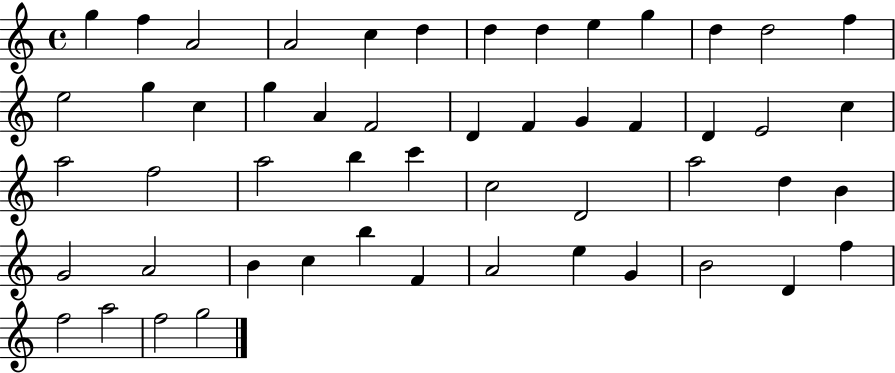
X:1
T:
M:C
L:1/8
K:C
g2 f2 A4 | A4 c2 d2 | d2 d2 e2 g2 | d2 d4 f2 |
e4 g2 c2 | g2 A2 F4 | D2 F2 G2 F2 | D2 E4 c2 |
a4 f4 | a4 b2 c'2 | c4 D4 | a4 d2 B2 |
G4 A4 | B2 c2 b2 F2 | A4 e2 G2 | B4 D2 f2 |
f4 a4 | f4 g4 |]